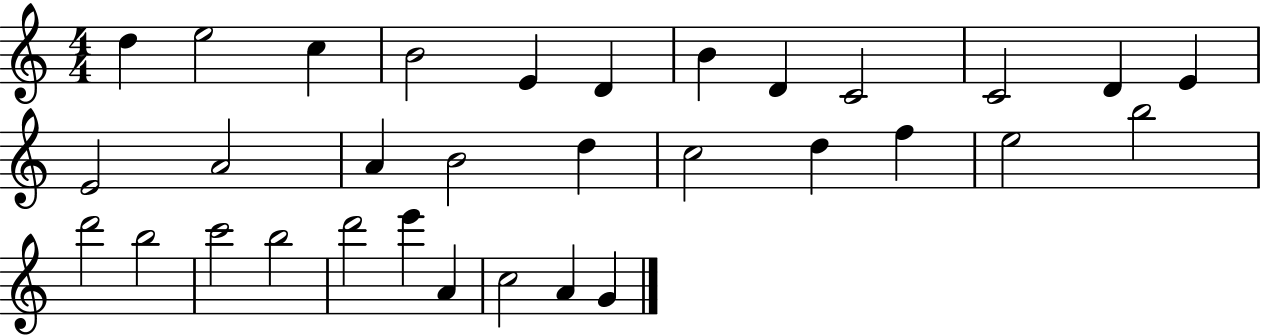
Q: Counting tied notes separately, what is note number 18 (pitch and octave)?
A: C5